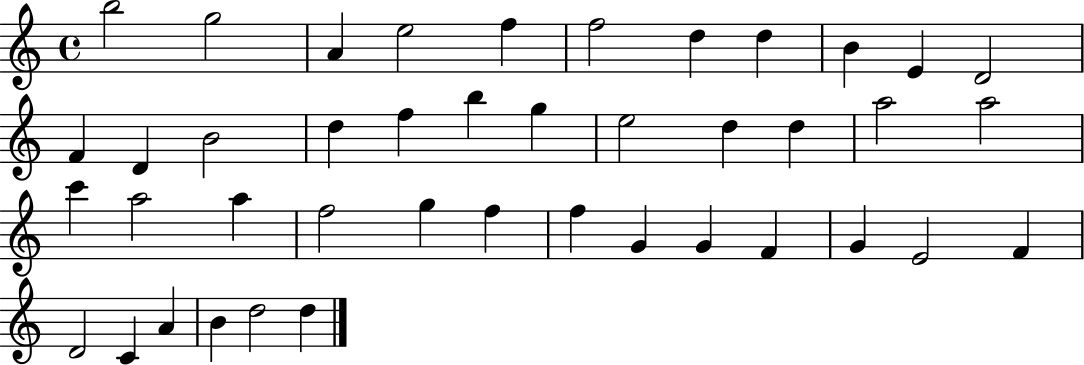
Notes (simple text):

B5/h G5/h A4/q E5/h F5/q F5/h D5/q D5/q B4/q E4/q D4/h F4/q D4/q B4/h D5/q F5/q B5/q G5/q E5/h D5/q D5/q A5/h A5/h C6/q A5/h A5/q F5/h G5/q F5/q F5/q G4/q G4/q F4/q G4/q E4/h F4/q D4/h C4/q A4/q B4/q D5/h D5/q